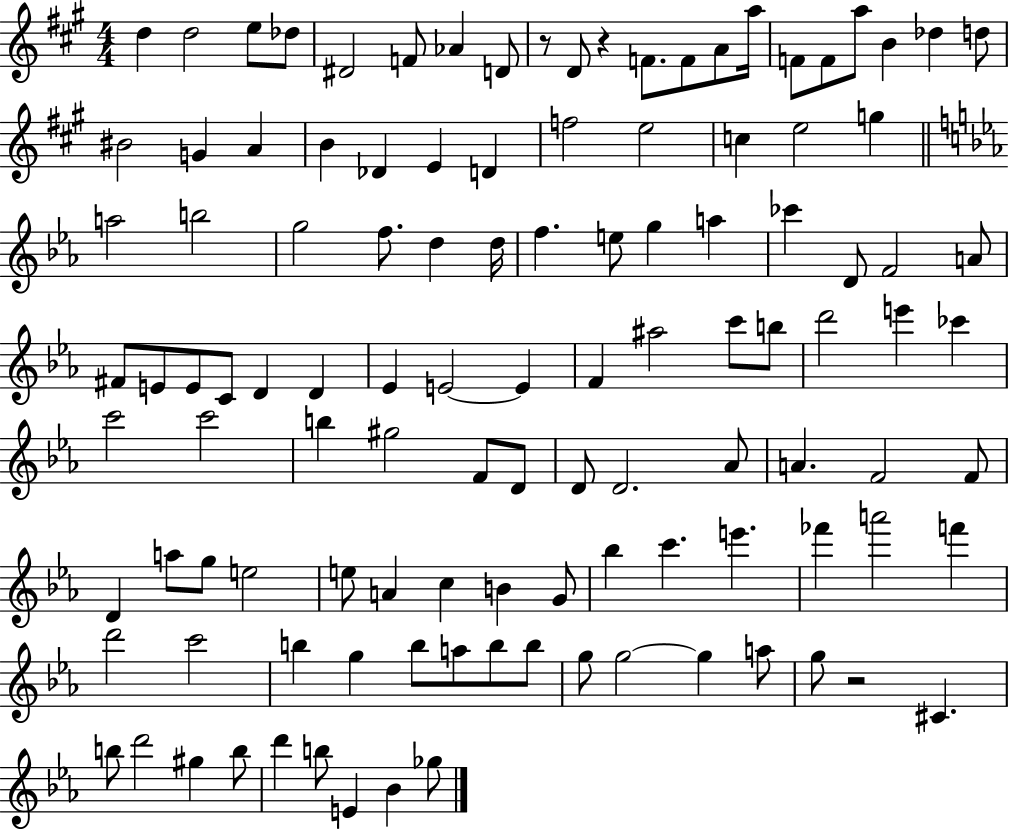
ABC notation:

X:1
T:
M:4/4
L:1/8
K:A
d2 d4 e _d | ^D4 =F _A2 =D | z D z2 =F3/2 =F A a/2 | =F =F a B2 _d2 =d |
^B4 =G2 A2 | B2 _D2 E2 =D2 | =f4 e4 | =c2 e4 =g2 ||
K:Eb
=a4 =b4 | g4 f3/2 d2 d/2 | f3 =e g2 =a2 | _c'2 D F4 =A |
^F =E =E C D2 D2 | E2 =E4- =E2 | F2 ^a4 c' =b | d'4 =e'2 _c'2 |
c'4 c'4 | =b2 ^g4 F D | D D6 A | =A3 F4 F |
D2 =a g =e4 | =e =A2 c2 =B2 G | b2 c'3 =e'3 | _f'2 =a'4 =f'2 |
d'4 c'4 | =b2 g2 =b =a =b =b | g g4- g2 =a | g z4 ^C3 |
=b d'4 ^g2 =b | d'2 =b =E2 _B2 _g |]